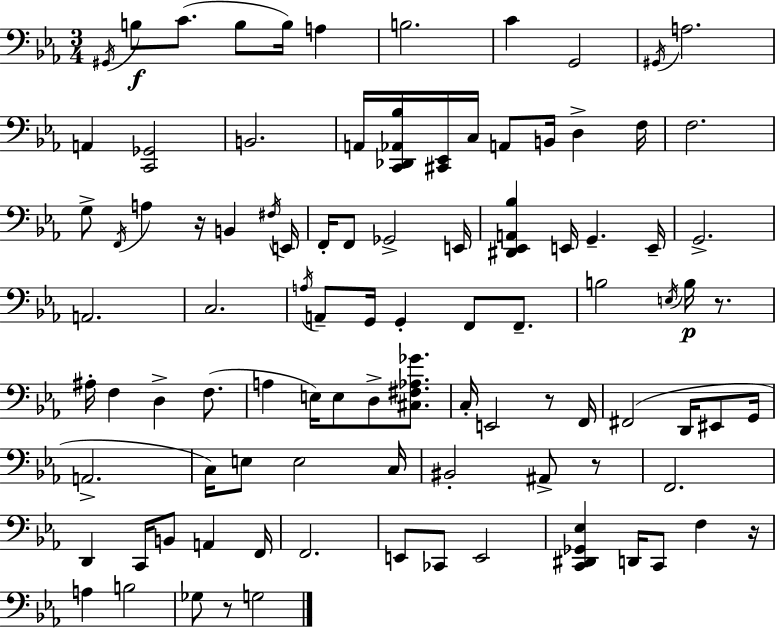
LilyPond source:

{
  \clef bass
  \numericTimeSignature
  \time 3/4
  \key ees \major
  \acciaccatura { gis,16 }\f b8 c'8.( b8 b16) a4 | b2. | c'4 g,2 | \acciaccatura { gis,16 } a2. | \break a,4 <c, ges,>2 | b,2. | a,16 <c, des, aes, bes>16 <cis, ees,>16 c16 a,8 b,16 d4-> f16 | f2. | \break g8-> \acciaccatura { f,16 } a4 r16 b,4 \acciaccatura { fis16 } e,16 | f,16-. f,8 ges,2-> e,16 | <dis, ees, a, bes>4 e,16 g,4.-- e,16-- | g,2.-> | \break a,2. | c2. | \acciaccatura { a16 } a,8-- g,16 g,4-. f,8 f,8.-- | b2 \acciaccatura { e16 }\p b16 r8. | \break ais16-. f4 d4-> f8.( | a4 e16) e8 d8-> <cis fis aes ges'>8. | c16-. e,2 r8 f,16 | fis,2( d,16 eis,8 g,16 | \break a,2.-> | c16) e8 e2 c16 | bis,2-. ais,8-> r8 | f,2. | \break d,4 c,16 b,8 a,4 f,16 | f,2. | e,8 ces,8 e,2 | <c, dis, ges, ees>4 d,16 c,8 f4 r16 | \break a4 b2 | ges8 r8 g2 | \bar "|."
}